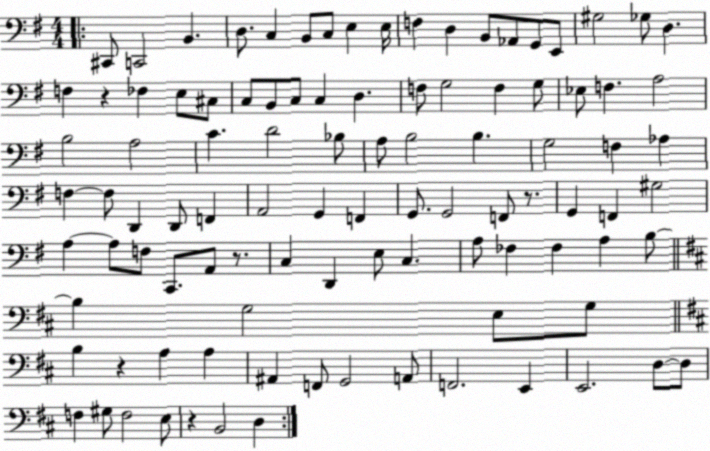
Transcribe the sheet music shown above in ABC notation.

X:1
T:
M:4/4
L:1/8
K:G clef=bass
|: ^C,, =C,,4 B,,3 | D,3/2 C,2 B,, C, E,2 E,/2 | =F,2 D,2 B,, _A,, G,, E,, | ^G,4 _G, D,3 |
=F,2 z2 _F,2 E, ^C, | C, B,, C, C,2 D,3 | =F, G,4 =F,2 G, | _E, =F,3 A,4 |
B,4 A,4 | C3 D4 _B, | A, B,4 B,3 | G,4 =F,2 _A,2 |
=F,2- =F, D,,2 D,, =F,,2 | A,,4 G,,2 =F,,2 | G,,3/2 G,,4 =F,, z3/2 | G,,2 =F,,2 ^G,4 |
A,2- A, =F, C,,3/2 A,, z3/2 | C,2 D,,2 E, C,3 | A, _F,2 _F,2 A,2 B,- ||
K:D clef=bass
B,2 G,4 E, G, ||
K:Bm clef=bass
B,2 z2 A,2 A,2 | ^A,,2 =F,, G,,4 =A,, | =F,,6 E,,2 | E,,6 D,- D, |
=F,2 ^G, =F,4 E, | z2 B,,4 D,2 :|